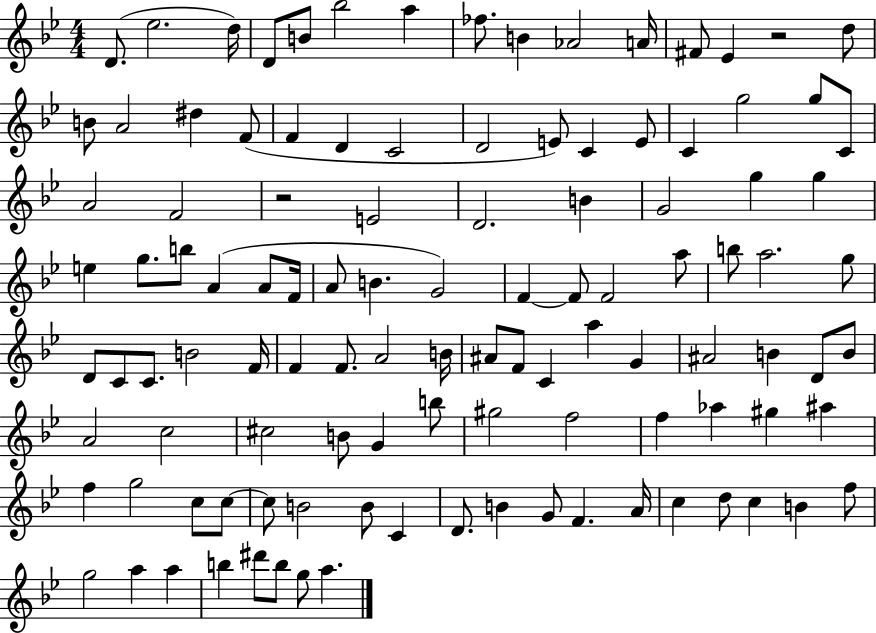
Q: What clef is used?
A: treble